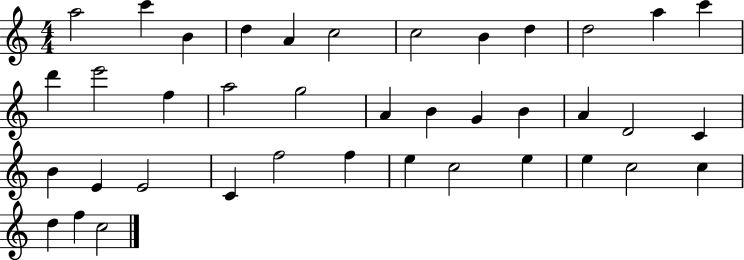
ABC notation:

X:1
T:
M:4/4
L:1/8
K:C
a4 c'2 B2 | d2 A2 c4 | c4 B2 d2 | d4 a2 c'2 |
d'2 e'4 f2 | a4 g4 | A2 B2 G2 B2 | A2 D4 C2 |
B2 E2 E4 | C2 f4 f2 | e2 c4 e2 | e2 c4 c2 |
d2 f2 c4 |]